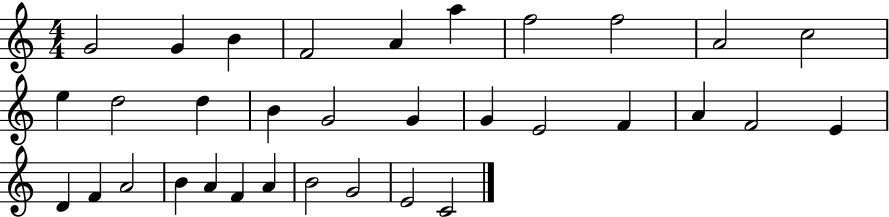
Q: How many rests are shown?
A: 0